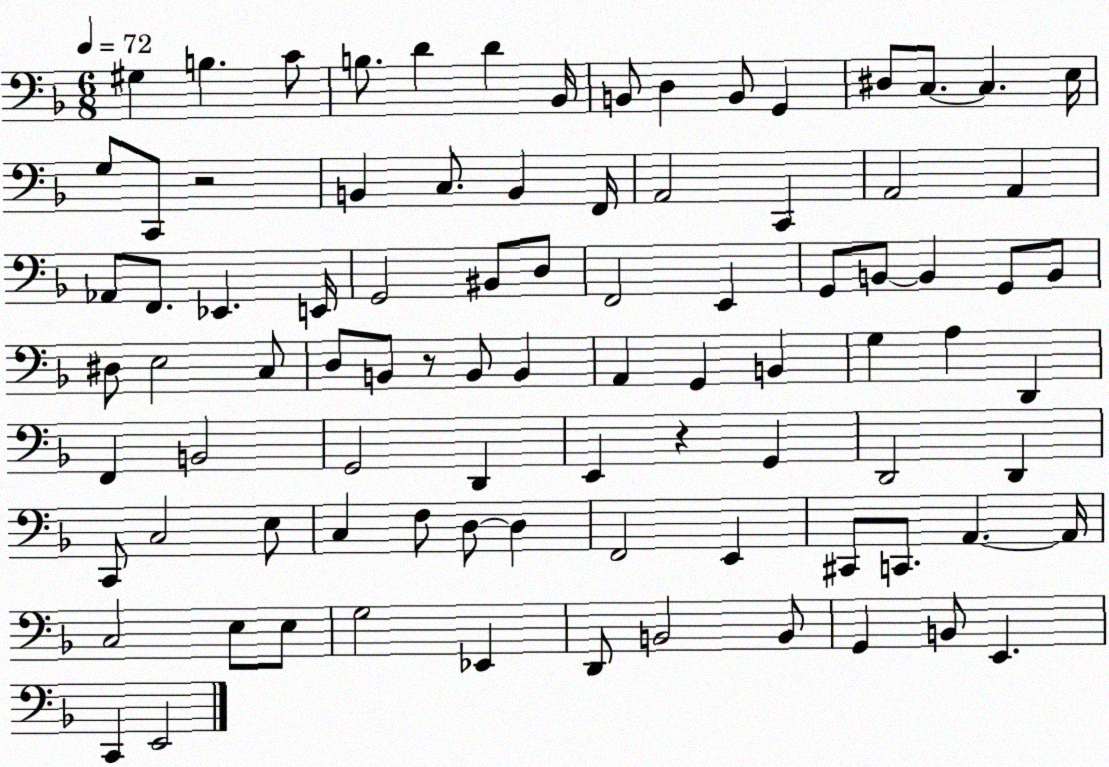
X:1
T:
M:6/8
L:1/8
Q:1/4=72
K:F clef=bass
^G,2 =B,3 C | =B,3/2 D2 D2 _B,,/2 | =B,, D,2 =B,, G,,2 | ^D, C,3/2- C,3 E,/2 |
G, C,, z4 | =B,,2 C,3/2 =B,,2 F,,/2 | A,,4 C,,2 | A,,4 A,,2 |
_A,, F,,3/2 _E,,3 =E,,/2 | G,,4 ^B,, D, | F,,4 E,,2 | G,, =B,,- =B,,2 G,, =B,, |
^D, E,4 C, | D, =B,, z =B,, =B,,2 | A,,2 G,,2 =B,,2 | G,2 A,2 D,,2 |
F,,2 =B,,4 | G,,4 D,,2 | E,,2 z2 G,,2 | D,,4 D,,2 |
C,, C,4 E, | C,2 F, D,- D,2 | F,,4 E,,2 | ^C,, =C,,3/2 A,,3- A,,/2 |
C,4 E, E, | G,4 _E,,2 | D,, =B,,4 =B,, | G,,2 =B,, E,,3 |
C,,2 E,,4 |]